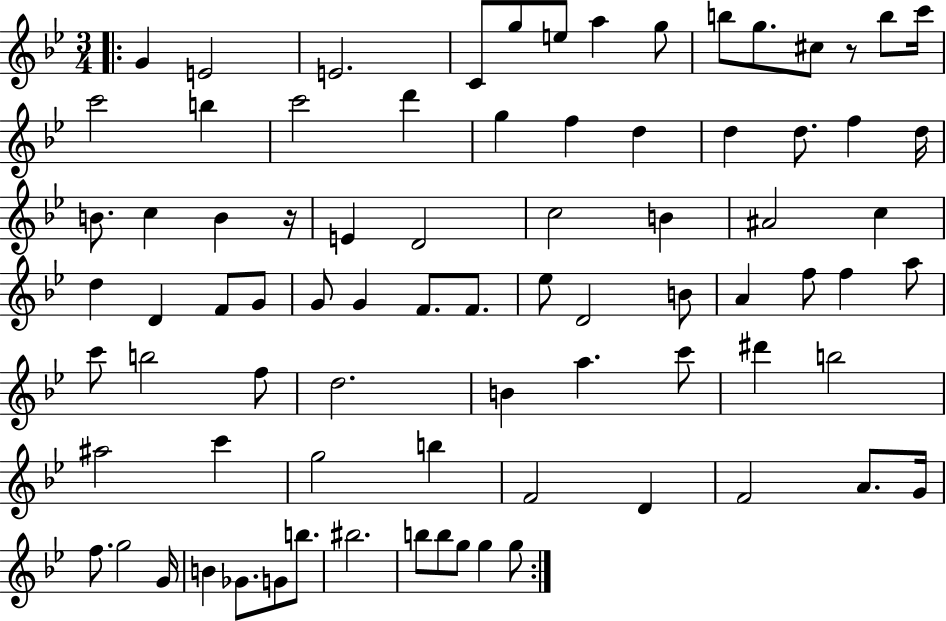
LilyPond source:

{
  \clef treble
  \numericTimeSignature
  \time 3/4
  \key bes \major
  \repeat volta 2 { \bar ".|:" g'4 e'2 | e'2. | c'8 g''8 e''8 a''4 g''8 | b''8 g''8. cis''8 r8 b''8 c'''16 | \break c'''2 b''4 | c'''2 d'''4 | g''4 f''4 d''4 | d''4 d''8. f''4 d''16 | \break b'8. c''4 b'4 r16 | e'4 d'2 | c''2 b'4 | ais'2 c''4 | \break d''4 d'4 f'8 g'8 | g'8 g'4 f'8. f'8. | ees''8 d'2 b'8 | a'4 f''8 f''4 a''8 | \break c'''8 b''2 f''8 | d''2. | b'4 a''4. c'''8 | dis'''4 b''2 | \break ais''2 c'''4 | g''2 b''4 | f'2 d'4 | f'2 a'8. g'16 | \break f''8. g''2 g'16 | b'4 ges'8. g'8 b''8. | bis''2. | b''8 b''8 g''8 g''4 g''8 | \break }
}